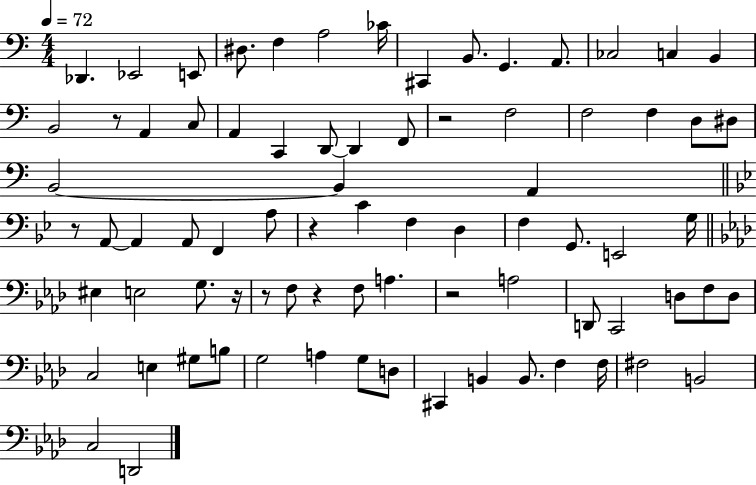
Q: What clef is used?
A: bass